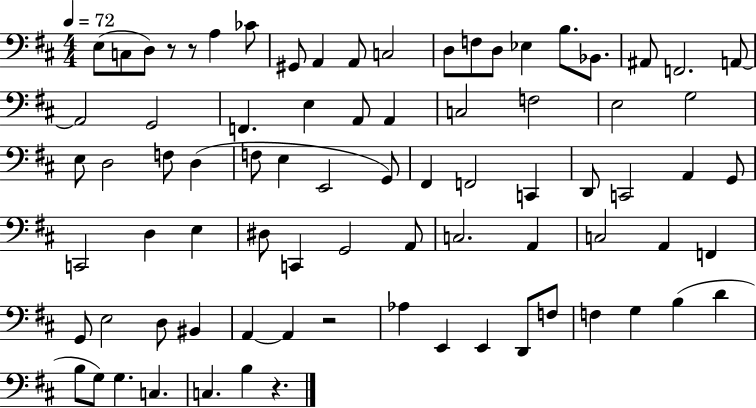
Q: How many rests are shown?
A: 4